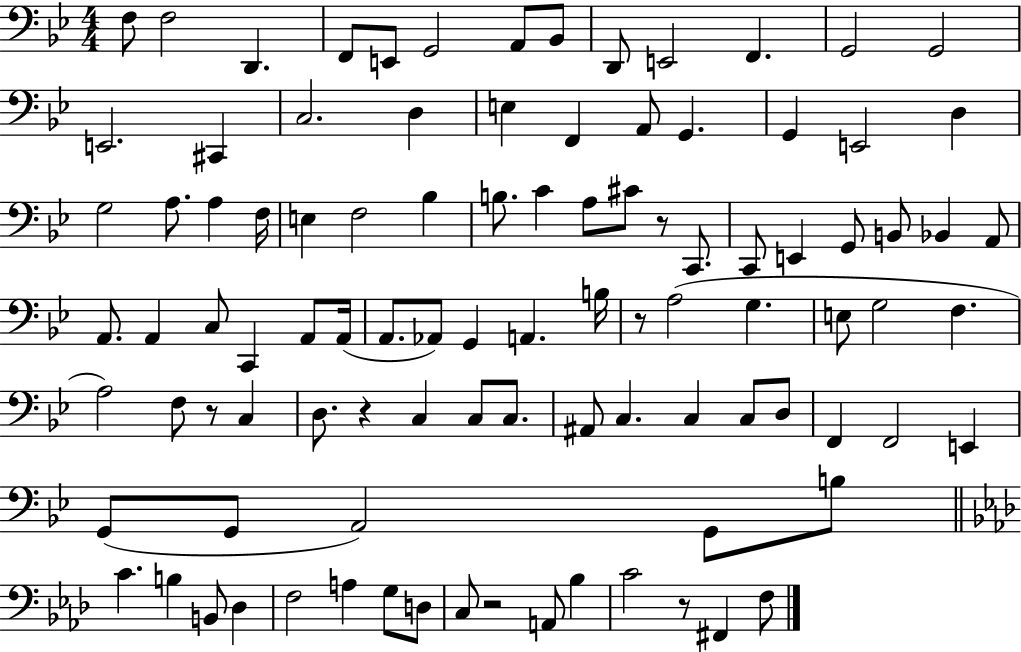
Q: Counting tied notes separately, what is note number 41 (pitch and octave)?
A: Bb2